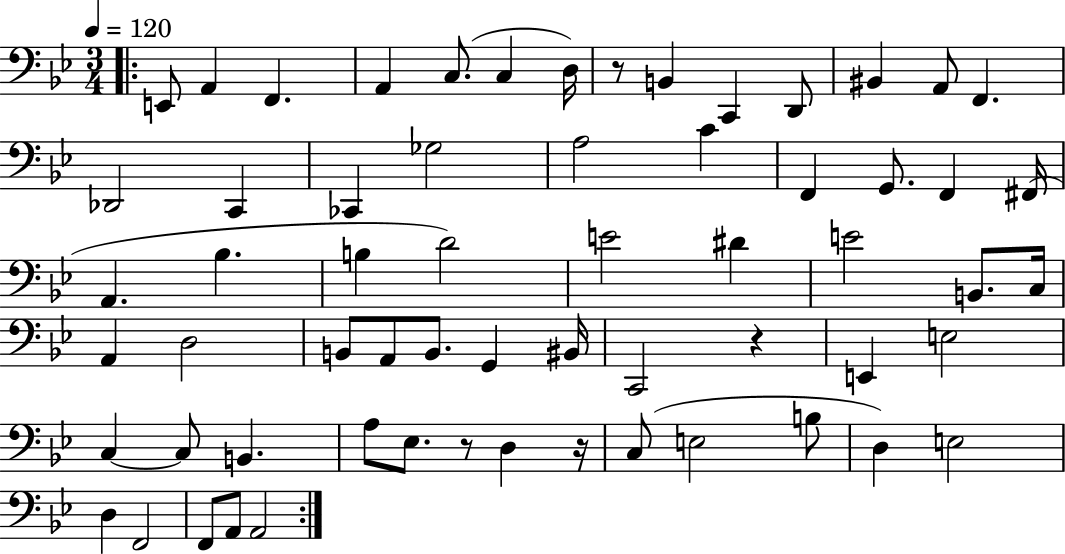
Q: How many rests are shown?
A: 4